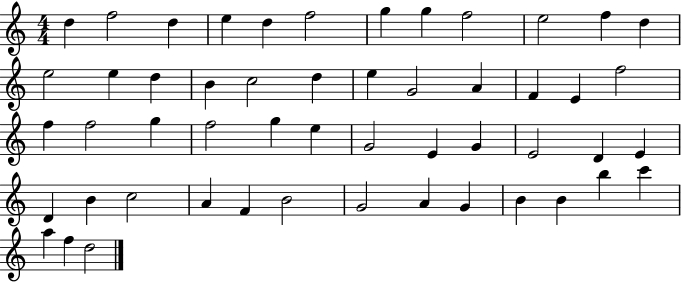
{
  \clef treble
  \numericTimeSignature
  \time 4/4
  \key c \major
  d''4 f''2 d''4 | e''4 d''4 f''2 | g''4 g''4 f''2 | e''2 f''4 d''4 | \break e''2 e''4 d''4 | b'4 c''2 d''4 | e''4 g'2 a'4 | f'4 e'4 f''2 | \break f''4 f''2 g''4 | f''2 g''4 e''4 | g'2 e'4 g'4 | e'2 d'4 e'4 | \break d'4 b'4 c''2 | a'4 f'4 b'2 | g'2 a'4 g'4 | b'4 b'4 b''4 c'''4 | \break a''4 f''4 d''2 | \bar "|."
}